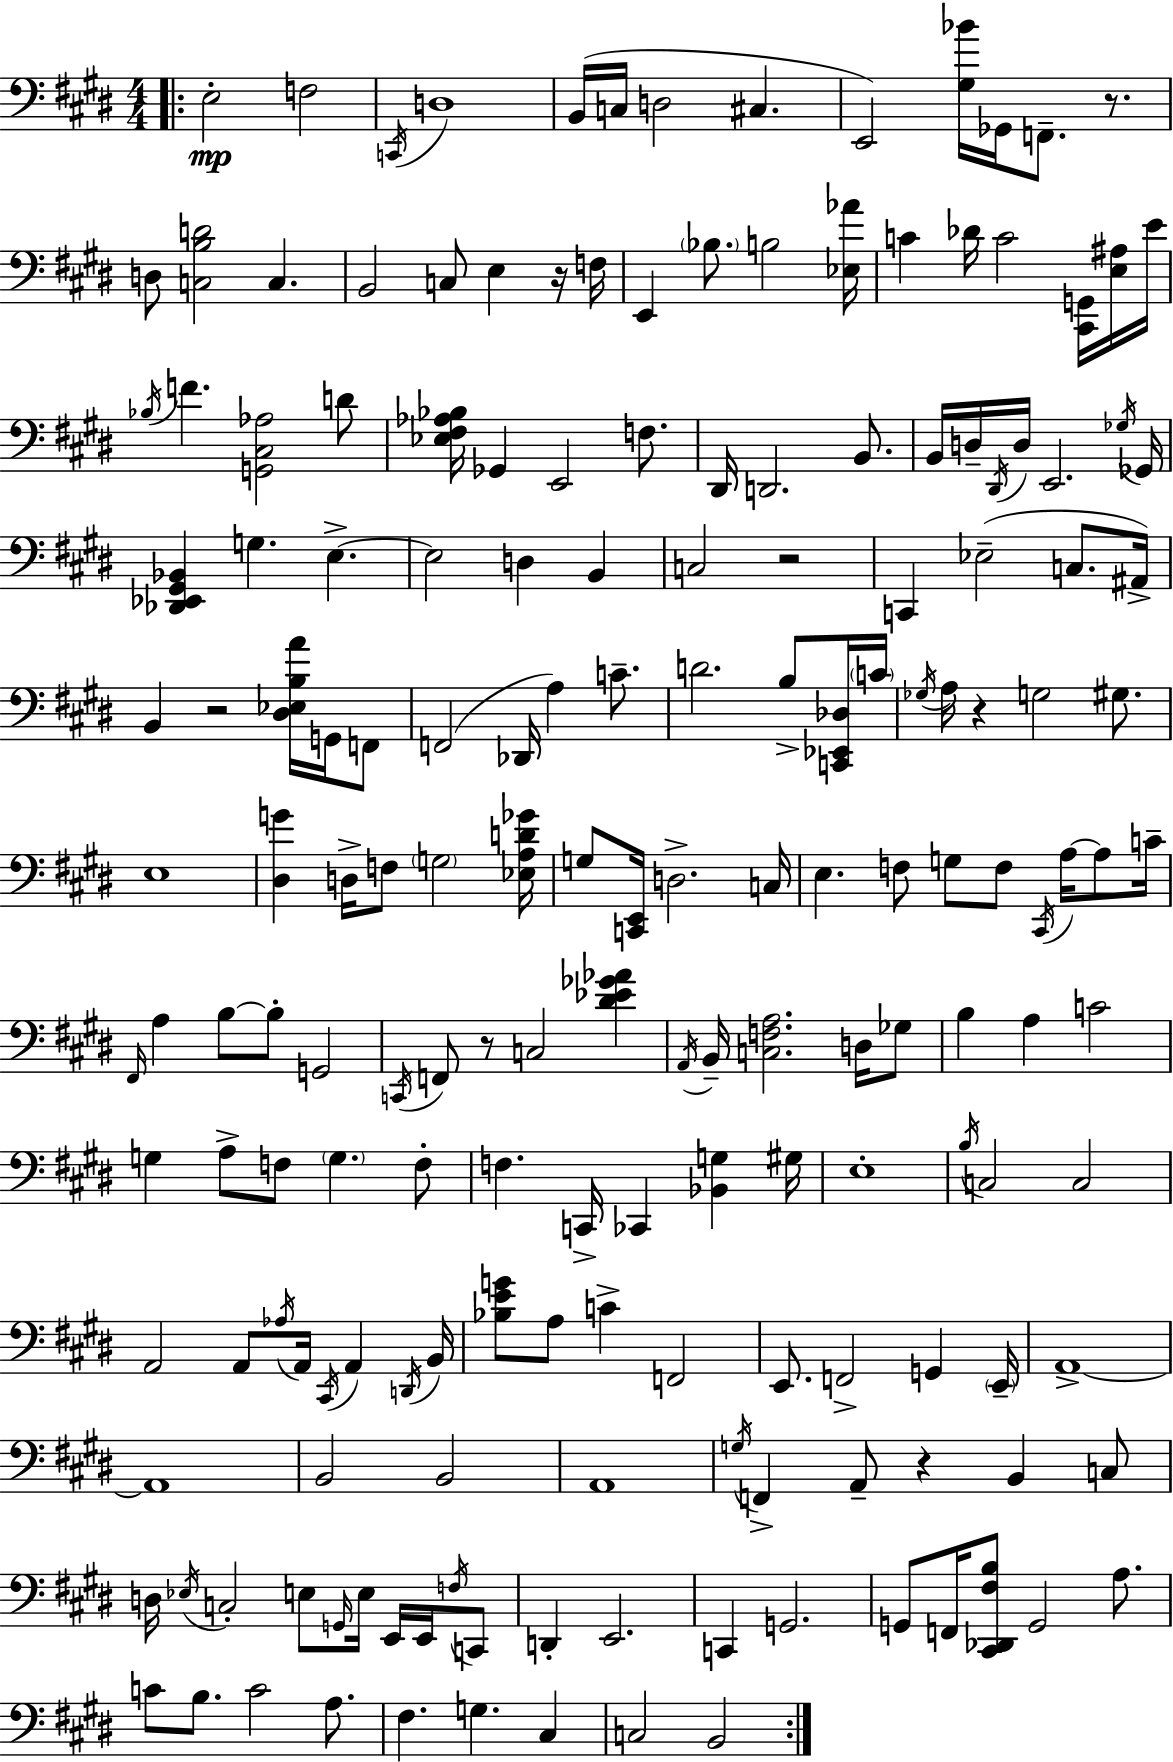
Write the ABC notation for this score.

X:1
T:
M:4/4
L:1/8
K:E clef=bass
|: !mp!.E,4 =F,4 | {/=C,,/2} =D,8 | (B,,/2 =C,/2 =D,4 ^C,3 | E,,4) [G,_B]/2 _G,,/2 !tenuto!=F,,3/2 z3/2 |
=D, [=C,B,=D]4 =C,3 | B,,4 =C, E,2 z/2 =F,/2 | E,,2 _B,3/2 =B,4 [_E,_A]/2 | =C2 _D/2 =C4 [^C,,=G,,]/2 [E,^A,]/2 E/2 |
{/_B,/2} =F3 [=G,,C,_A,]4 =D | [_E,F,_A,_B,]/2 _G,,2 =E,,4 =F,3/2 | D,,/2 =D,,6 B,,3/2 | B,,/2 !tenuto!=D,/2 {/^D,,/2} =D,/2 E,,6 {/_G,/2} _G,,/2 |
[_D,,_E,,G,,_B,,]2 =G,3 !accent!=E,3- | E,4 =D,2 B,,2 | =C,4 z4 | =C,,2 (!tenuto!_E,4 =C,3/2 !accent!^A,,/2) |
B,,2 z4 [D,_E,B,A]/2 =G,,/2 =F,, | (=F,,4 _D,,/2 A,2) !tenuto!=C3/2 | =D6 !accent!B, [=C,,_E,,_D,]/2 =C/2 | {/_G,/2} A,/2 z2 =G,4 ^G,3/2 |
E,8 | [D,=G]2 !accent!=D,/2 =F, =G,4 [_E,A,=D_G]/2 | =G, [=C,,E,,]/2 !accent!=D,6 =C,/2 | E,3 =F, =G, =F, {/C,,/2} A,/2- A, !tenuto!=C/2 |
{F,,/2} A,2 B,- .B, =G,,4 | {/=C,,/2} =F,, z =C,4 [D_E_G_A]2 | {/A,,/2} !tenuto!B,,/2 [=C,=F,A,]6 =D,/2 _G, | B,2 A,2 =C4 |
=G,2 !accent!A, =F, =G,3 .=F, | =F,3 !accent!=C,,/2 _C,,2 [_B,,=G,]2 ^G,/2 | .E,8 | {/B,/2} =C,4 =C,4 |
A,,4 A,, {/_A,/2} =A,,/2 {/C,,/2} =A,,2 {/=D,,/2} B,,/2 | [_B,E=G] A, !accent!=C2 =F,,4 | E,,3/2 !accent!=F,,4 =G,,2 !tenuto!E,,/2 | !accent!A,,8- |
A,,8 | B,,4 B,,4 | A,,8 | {/=G,/2} !accent!=F,,2 !tenuto!A,, z2 B,,2 =C, |
=D,/2 {/_E,/2} .=C,4 =E, {=G,,/2} =E,/2 =E,,/2 =E,,/2 {/=F,/2} =C,, | .=D,,2 E,,6 | =C,,2 =G,,6 | =G,, =F,,/2 [C,,_D,,^F,B,] =G,,4 A,3/2 |
=C B,3/2 =C4 A,3/2 | F,3 =G,3 C,2 | =C,4 B,,4 :|